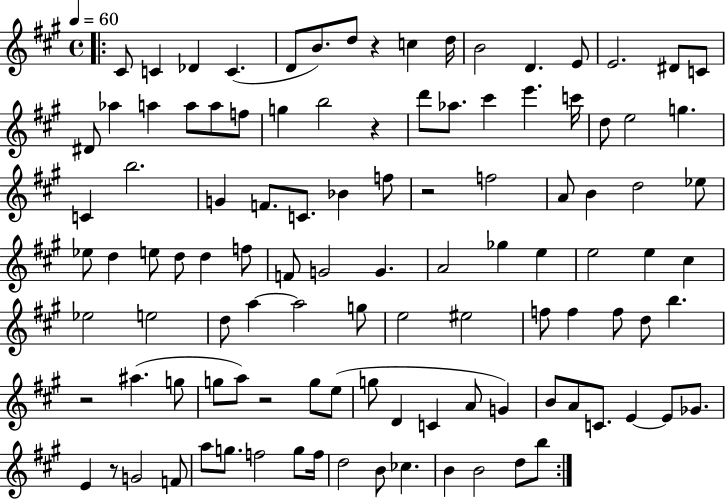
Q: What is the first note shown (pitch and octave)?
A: C#4